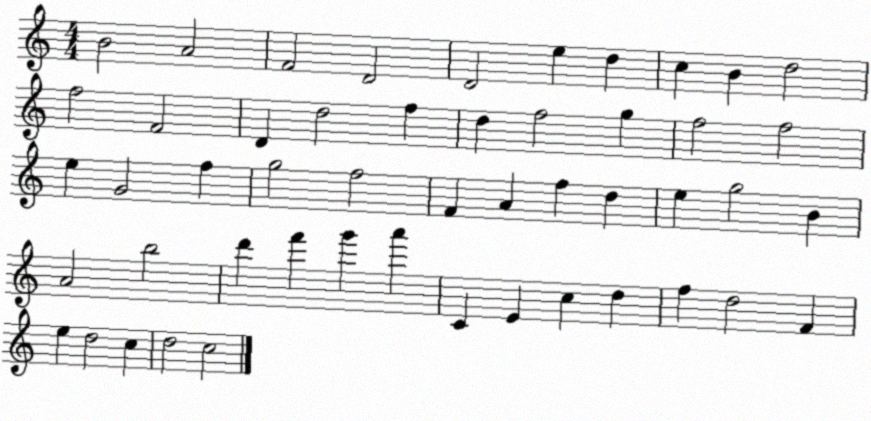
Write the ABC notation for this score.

X:1
T:
M:4/4
L:1/8
K:C
B4 A4 | F4 D4 | D4 e2 d2 | c2 B2 d4 |
f4 F4 | D2 d4 f2 | d2 f4 g2 | f4 f4 |
e2 G4 f2 | g4 f4 | F2 A2 f2 d2 | e2 g4 B2 |
A4 b4 | d'2 f'2 g'2 a'2 | C2 E2 c2 d2 | f2 d4 F2 |
e2 d4 c2 | d4 c4 |]